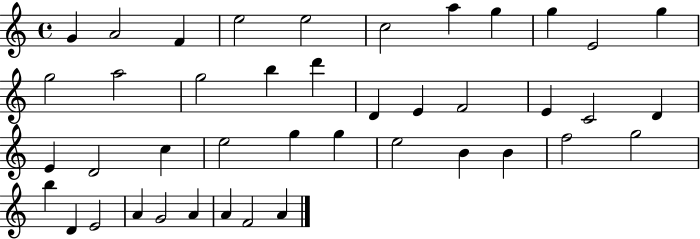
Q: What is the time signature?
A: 4/4